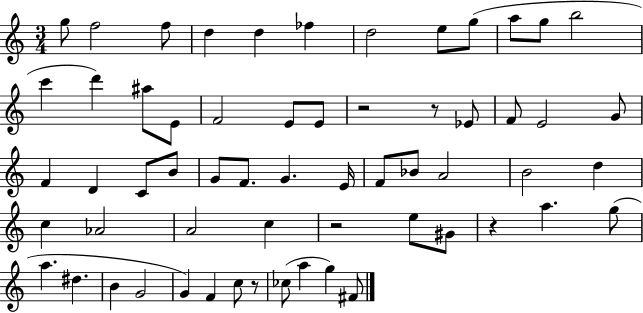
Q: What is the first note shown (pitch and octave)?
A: G5